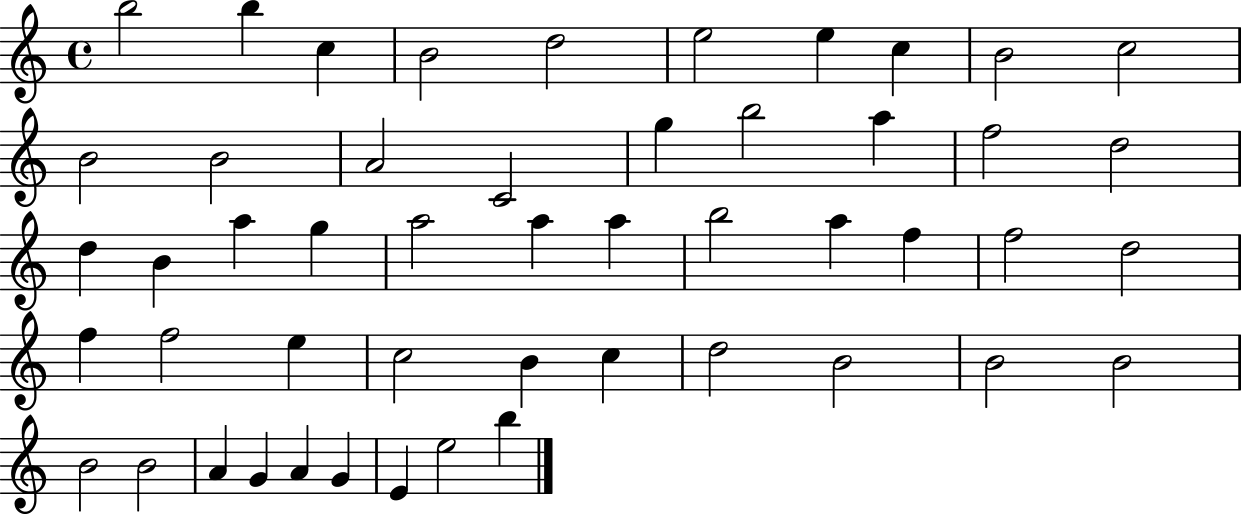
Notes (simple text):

B5/h B5/q C5/q B4/h D5/h E5/h E5/q C5/q B4/h C5/h B4/h B4/h A4/h C4/h G5/q B5/h A5/q F5/h D5/h D5/q B4/q A5/q G5/q A5/h A5/q A5/q B5/h A5/q F5/q F5/h D5/h F5/q F5/h E5/q C5/h B4/q C5/q D5/h B4/h B4/h B4/h B4/h B4/h A4/q G4/q A4/q G4/q E4/q E5/h B5/q